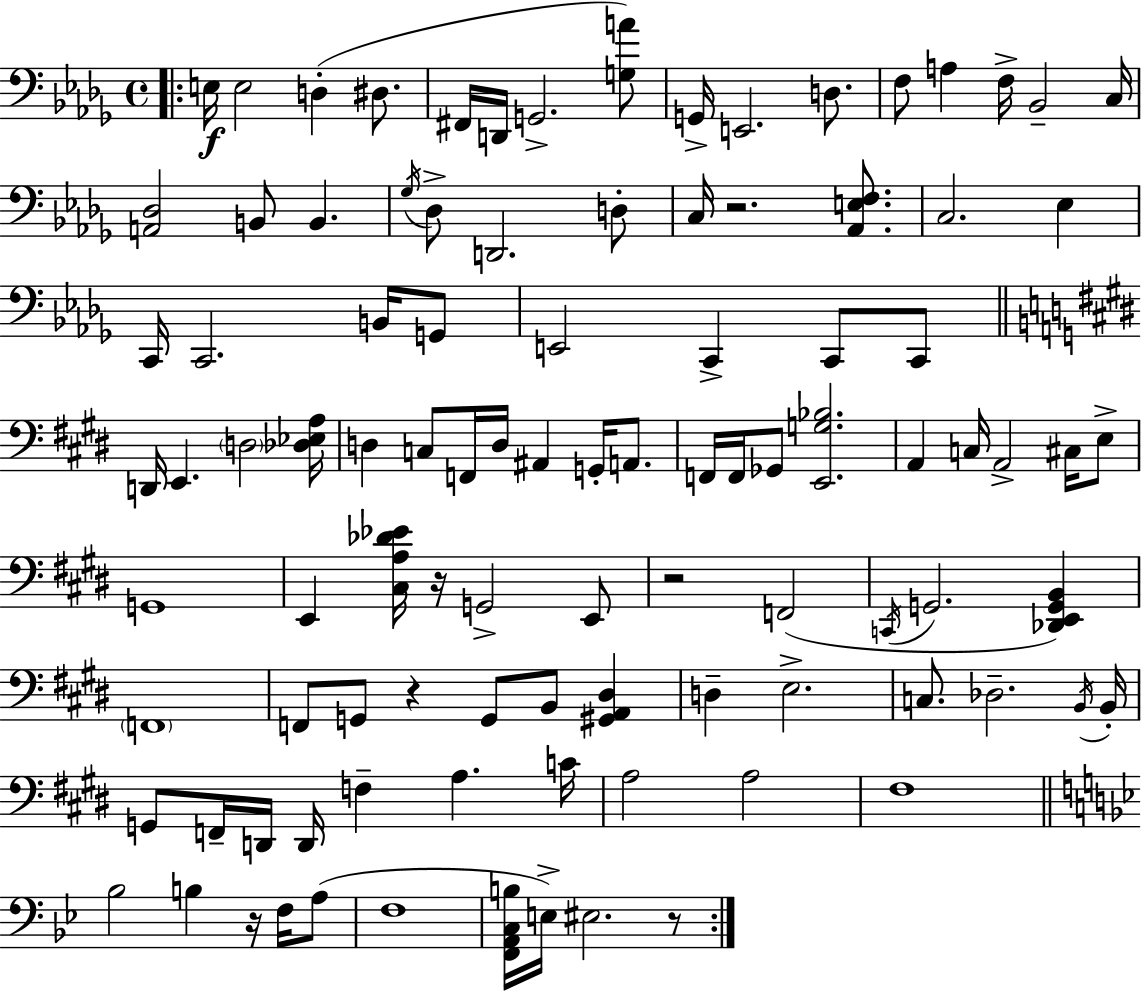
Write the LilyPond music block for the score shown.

{
  \clef bass
  \time 4/4
  \defaultTimeSignature
  \key bes \minor
  \repeat volta 2 { \bar ".|:" e16\f e2 d4-.( dis8. | fis,16 d,16 g,2.-> <g a'>8) | g,16-> e,2. d8. | f8 a4 f16-> bes,2-- c16 | \break <a, des>2 b,8 b,4. | \acciaccatura { ges16 } des8-> d,2. d8-. | c16 r2. <aes, e f>8. | c2. ees4 | \break c,16 c,2. b,16 g,8 | e,2 c,4-> c,8 c,8 | \bar "||" \break \key e \major d,16 e,4. \parenthesize d2 <des ees a>16 | d4 c8 f,16 d16 ais,4 g,16-. a,8. | f,16 f,16 ges,8 <e, g bes>2. | a,4 c16 a,2-> cis16 e8-> | \break g,1 | e,4 <cis a des' ees'>16 r16 g,2-> e,8 | r2 f,2( | \acciaccatura { c,16 } g,2. <des, e, g, b,>4) | \break \parenthesize f,1 | f,8 g,8 r4 g,8 b,8 <gis, a, dis>4 | d4-- e2.-> | c8. des2.-- \acciaccatura { b,16 } b,16-. | \break g,8 f,16-- d,16 d,16 f4-- a4. c'16 | a2 a2 | fis1 | \bar "||" \break \key bes \major bes2 b4 r16 f16 a8( | f1 | <f, a, c b>16 e16->) eis2. r8 | }
}